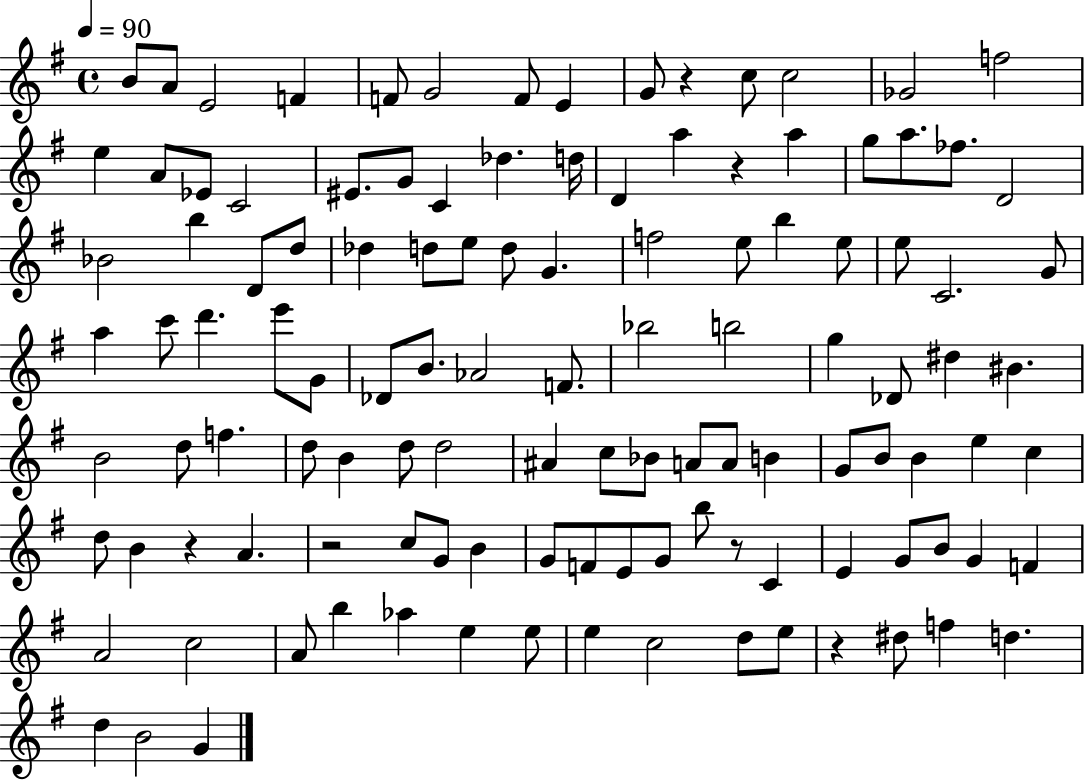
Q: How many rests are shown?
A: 6